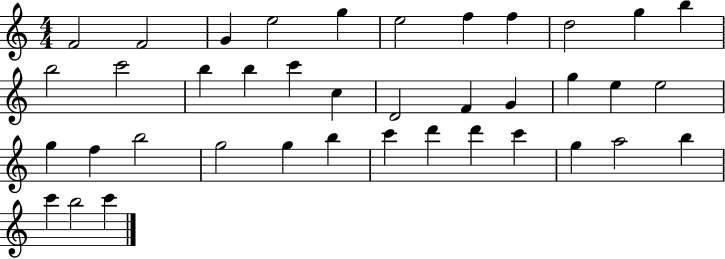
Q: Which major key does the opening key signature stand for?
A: C major